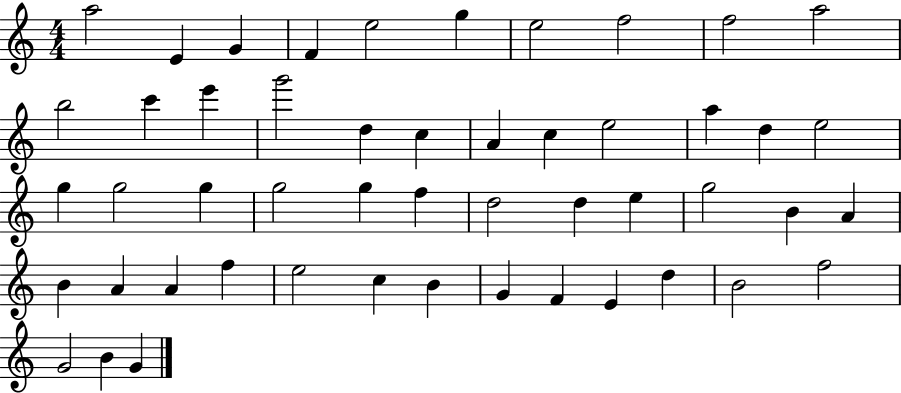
A5/h E4/q G4/q F4/q E5/h G5/q E5/h F5/h F5/h A5/h B5/h C6/q E6/q G6/h D5/q C5/q A4/q C5/q E5/h A5/q D5/q E5/h G5/q G5/h G5/q G5/h G5/q F5/q D5/h D5/q E5/q G5/h B4/q A4/q B4/q A4/q A4/q F5/q E5/h C5/q B4/q G4/q F4/q E4/q D5/q B4/h F5/h G4/h B4/q G4/q